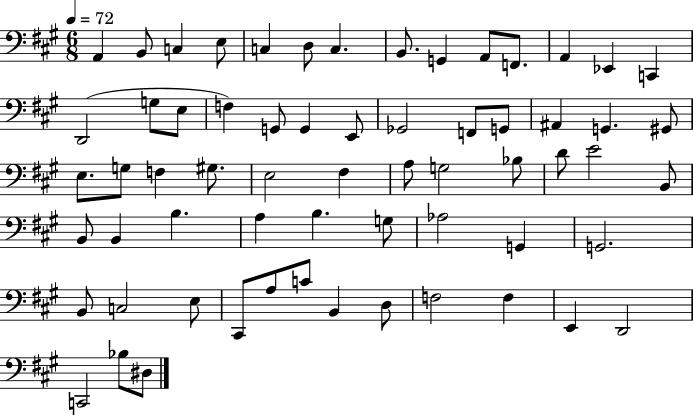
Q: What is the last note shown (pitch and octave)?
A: D#3